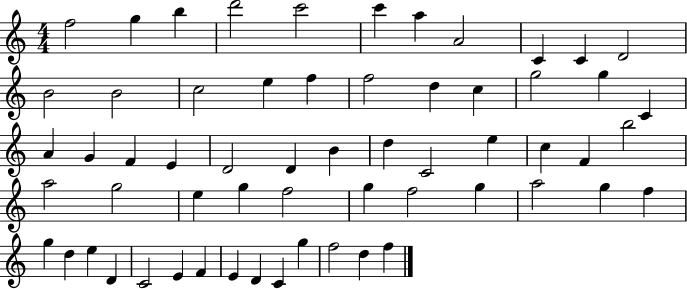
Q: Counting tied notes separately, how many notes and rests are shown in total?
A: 60